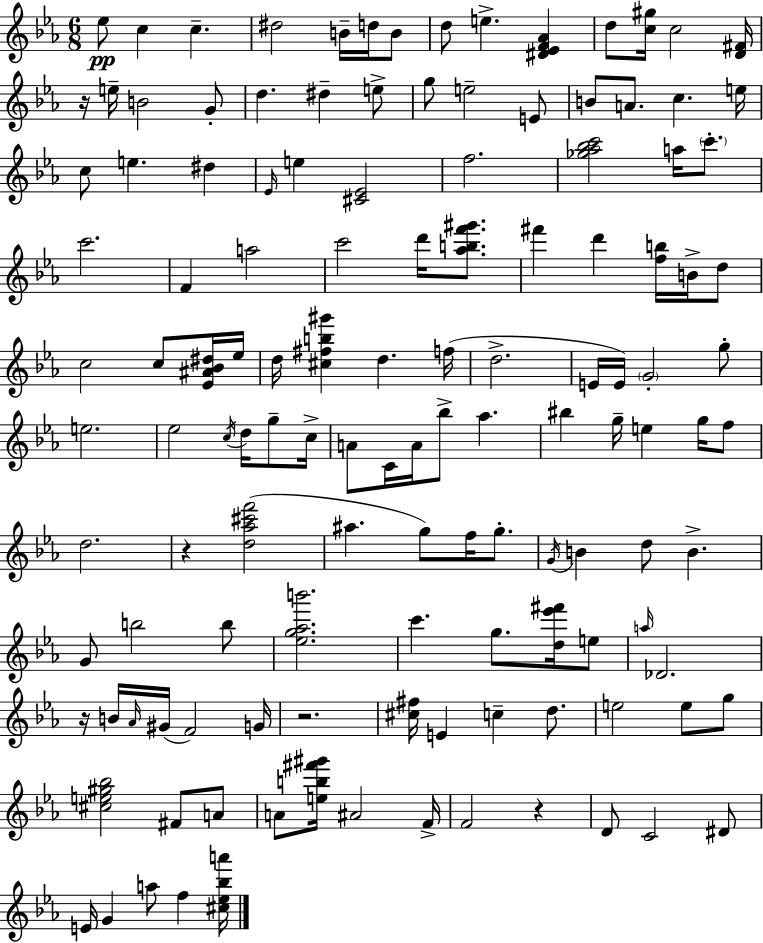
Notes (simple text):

Eb5/e C5/q C5/q. D#5/h B4/s D5/s B4/e D5/e E5/q. [D#4,Eb4,F4,Ab4]/q D5/e [C5,G#5]/s C5/h [D4,F#4]/s R/s E5/s B4/h G4/e D5/q. D#5/q E5/e G5/e E5/h E4/e B4/e A4/e. C5/q. E5/s C5/e E5/q. D#5/q {Eb4/s} E5/q [C#4,Eb4]/h F5/h. [Gb5,Ab5,Bb5,C6]/h A5/s C6/e. C6/h. F4/q A5/h C6/h D6/s [Ab5,B5,F6,G#6]/e. F#6/q D6/q [F5,B5]/s B4/s D5/e C5/h C5/e [Eb4,A#4,Bb4,D#5]/s Eb5/s D5/s [C#5,F#5,B5,G#6]/q D5/q. F5/s D5/h. E4/s E4/s G4/h G5/e E5/h. Eb5/h {C5/s} D5/s G5/e C5/s A4/e C4/s A4/s Bb5/e Ab5/q. B#5/q G5/s E5/q G5/s F5/e D5/h. R/q [D5,Ab5,C#6,F6]/h A#5/q. G5/e F5/s G5/e. {G4/s} B4/q D5/e B4/q. G4/e B5/h B5/e [Eb5,G5,Ab5,B6]/h. C6/q. G5/e. [D5,Eb6,F#6]/s E5/e {A5/s} Db4/h. R/s B4/s {Ab4/s} G#4/s F4/h G4/s R/h. [C#5,F#5]/s E4/q C5/q D5/e. E5/h E5/e G5/e [C#5,E5,G#5,Bb5]/h F#4/e A4/e A4/e [E5,B5,F#6,G#6]/s A#4/h F4/s F4/h R/q D4/e C4/h D#4/e E4/s G4/q A5/e F5/q [C#5,Eb5,Bb5,A6]/s